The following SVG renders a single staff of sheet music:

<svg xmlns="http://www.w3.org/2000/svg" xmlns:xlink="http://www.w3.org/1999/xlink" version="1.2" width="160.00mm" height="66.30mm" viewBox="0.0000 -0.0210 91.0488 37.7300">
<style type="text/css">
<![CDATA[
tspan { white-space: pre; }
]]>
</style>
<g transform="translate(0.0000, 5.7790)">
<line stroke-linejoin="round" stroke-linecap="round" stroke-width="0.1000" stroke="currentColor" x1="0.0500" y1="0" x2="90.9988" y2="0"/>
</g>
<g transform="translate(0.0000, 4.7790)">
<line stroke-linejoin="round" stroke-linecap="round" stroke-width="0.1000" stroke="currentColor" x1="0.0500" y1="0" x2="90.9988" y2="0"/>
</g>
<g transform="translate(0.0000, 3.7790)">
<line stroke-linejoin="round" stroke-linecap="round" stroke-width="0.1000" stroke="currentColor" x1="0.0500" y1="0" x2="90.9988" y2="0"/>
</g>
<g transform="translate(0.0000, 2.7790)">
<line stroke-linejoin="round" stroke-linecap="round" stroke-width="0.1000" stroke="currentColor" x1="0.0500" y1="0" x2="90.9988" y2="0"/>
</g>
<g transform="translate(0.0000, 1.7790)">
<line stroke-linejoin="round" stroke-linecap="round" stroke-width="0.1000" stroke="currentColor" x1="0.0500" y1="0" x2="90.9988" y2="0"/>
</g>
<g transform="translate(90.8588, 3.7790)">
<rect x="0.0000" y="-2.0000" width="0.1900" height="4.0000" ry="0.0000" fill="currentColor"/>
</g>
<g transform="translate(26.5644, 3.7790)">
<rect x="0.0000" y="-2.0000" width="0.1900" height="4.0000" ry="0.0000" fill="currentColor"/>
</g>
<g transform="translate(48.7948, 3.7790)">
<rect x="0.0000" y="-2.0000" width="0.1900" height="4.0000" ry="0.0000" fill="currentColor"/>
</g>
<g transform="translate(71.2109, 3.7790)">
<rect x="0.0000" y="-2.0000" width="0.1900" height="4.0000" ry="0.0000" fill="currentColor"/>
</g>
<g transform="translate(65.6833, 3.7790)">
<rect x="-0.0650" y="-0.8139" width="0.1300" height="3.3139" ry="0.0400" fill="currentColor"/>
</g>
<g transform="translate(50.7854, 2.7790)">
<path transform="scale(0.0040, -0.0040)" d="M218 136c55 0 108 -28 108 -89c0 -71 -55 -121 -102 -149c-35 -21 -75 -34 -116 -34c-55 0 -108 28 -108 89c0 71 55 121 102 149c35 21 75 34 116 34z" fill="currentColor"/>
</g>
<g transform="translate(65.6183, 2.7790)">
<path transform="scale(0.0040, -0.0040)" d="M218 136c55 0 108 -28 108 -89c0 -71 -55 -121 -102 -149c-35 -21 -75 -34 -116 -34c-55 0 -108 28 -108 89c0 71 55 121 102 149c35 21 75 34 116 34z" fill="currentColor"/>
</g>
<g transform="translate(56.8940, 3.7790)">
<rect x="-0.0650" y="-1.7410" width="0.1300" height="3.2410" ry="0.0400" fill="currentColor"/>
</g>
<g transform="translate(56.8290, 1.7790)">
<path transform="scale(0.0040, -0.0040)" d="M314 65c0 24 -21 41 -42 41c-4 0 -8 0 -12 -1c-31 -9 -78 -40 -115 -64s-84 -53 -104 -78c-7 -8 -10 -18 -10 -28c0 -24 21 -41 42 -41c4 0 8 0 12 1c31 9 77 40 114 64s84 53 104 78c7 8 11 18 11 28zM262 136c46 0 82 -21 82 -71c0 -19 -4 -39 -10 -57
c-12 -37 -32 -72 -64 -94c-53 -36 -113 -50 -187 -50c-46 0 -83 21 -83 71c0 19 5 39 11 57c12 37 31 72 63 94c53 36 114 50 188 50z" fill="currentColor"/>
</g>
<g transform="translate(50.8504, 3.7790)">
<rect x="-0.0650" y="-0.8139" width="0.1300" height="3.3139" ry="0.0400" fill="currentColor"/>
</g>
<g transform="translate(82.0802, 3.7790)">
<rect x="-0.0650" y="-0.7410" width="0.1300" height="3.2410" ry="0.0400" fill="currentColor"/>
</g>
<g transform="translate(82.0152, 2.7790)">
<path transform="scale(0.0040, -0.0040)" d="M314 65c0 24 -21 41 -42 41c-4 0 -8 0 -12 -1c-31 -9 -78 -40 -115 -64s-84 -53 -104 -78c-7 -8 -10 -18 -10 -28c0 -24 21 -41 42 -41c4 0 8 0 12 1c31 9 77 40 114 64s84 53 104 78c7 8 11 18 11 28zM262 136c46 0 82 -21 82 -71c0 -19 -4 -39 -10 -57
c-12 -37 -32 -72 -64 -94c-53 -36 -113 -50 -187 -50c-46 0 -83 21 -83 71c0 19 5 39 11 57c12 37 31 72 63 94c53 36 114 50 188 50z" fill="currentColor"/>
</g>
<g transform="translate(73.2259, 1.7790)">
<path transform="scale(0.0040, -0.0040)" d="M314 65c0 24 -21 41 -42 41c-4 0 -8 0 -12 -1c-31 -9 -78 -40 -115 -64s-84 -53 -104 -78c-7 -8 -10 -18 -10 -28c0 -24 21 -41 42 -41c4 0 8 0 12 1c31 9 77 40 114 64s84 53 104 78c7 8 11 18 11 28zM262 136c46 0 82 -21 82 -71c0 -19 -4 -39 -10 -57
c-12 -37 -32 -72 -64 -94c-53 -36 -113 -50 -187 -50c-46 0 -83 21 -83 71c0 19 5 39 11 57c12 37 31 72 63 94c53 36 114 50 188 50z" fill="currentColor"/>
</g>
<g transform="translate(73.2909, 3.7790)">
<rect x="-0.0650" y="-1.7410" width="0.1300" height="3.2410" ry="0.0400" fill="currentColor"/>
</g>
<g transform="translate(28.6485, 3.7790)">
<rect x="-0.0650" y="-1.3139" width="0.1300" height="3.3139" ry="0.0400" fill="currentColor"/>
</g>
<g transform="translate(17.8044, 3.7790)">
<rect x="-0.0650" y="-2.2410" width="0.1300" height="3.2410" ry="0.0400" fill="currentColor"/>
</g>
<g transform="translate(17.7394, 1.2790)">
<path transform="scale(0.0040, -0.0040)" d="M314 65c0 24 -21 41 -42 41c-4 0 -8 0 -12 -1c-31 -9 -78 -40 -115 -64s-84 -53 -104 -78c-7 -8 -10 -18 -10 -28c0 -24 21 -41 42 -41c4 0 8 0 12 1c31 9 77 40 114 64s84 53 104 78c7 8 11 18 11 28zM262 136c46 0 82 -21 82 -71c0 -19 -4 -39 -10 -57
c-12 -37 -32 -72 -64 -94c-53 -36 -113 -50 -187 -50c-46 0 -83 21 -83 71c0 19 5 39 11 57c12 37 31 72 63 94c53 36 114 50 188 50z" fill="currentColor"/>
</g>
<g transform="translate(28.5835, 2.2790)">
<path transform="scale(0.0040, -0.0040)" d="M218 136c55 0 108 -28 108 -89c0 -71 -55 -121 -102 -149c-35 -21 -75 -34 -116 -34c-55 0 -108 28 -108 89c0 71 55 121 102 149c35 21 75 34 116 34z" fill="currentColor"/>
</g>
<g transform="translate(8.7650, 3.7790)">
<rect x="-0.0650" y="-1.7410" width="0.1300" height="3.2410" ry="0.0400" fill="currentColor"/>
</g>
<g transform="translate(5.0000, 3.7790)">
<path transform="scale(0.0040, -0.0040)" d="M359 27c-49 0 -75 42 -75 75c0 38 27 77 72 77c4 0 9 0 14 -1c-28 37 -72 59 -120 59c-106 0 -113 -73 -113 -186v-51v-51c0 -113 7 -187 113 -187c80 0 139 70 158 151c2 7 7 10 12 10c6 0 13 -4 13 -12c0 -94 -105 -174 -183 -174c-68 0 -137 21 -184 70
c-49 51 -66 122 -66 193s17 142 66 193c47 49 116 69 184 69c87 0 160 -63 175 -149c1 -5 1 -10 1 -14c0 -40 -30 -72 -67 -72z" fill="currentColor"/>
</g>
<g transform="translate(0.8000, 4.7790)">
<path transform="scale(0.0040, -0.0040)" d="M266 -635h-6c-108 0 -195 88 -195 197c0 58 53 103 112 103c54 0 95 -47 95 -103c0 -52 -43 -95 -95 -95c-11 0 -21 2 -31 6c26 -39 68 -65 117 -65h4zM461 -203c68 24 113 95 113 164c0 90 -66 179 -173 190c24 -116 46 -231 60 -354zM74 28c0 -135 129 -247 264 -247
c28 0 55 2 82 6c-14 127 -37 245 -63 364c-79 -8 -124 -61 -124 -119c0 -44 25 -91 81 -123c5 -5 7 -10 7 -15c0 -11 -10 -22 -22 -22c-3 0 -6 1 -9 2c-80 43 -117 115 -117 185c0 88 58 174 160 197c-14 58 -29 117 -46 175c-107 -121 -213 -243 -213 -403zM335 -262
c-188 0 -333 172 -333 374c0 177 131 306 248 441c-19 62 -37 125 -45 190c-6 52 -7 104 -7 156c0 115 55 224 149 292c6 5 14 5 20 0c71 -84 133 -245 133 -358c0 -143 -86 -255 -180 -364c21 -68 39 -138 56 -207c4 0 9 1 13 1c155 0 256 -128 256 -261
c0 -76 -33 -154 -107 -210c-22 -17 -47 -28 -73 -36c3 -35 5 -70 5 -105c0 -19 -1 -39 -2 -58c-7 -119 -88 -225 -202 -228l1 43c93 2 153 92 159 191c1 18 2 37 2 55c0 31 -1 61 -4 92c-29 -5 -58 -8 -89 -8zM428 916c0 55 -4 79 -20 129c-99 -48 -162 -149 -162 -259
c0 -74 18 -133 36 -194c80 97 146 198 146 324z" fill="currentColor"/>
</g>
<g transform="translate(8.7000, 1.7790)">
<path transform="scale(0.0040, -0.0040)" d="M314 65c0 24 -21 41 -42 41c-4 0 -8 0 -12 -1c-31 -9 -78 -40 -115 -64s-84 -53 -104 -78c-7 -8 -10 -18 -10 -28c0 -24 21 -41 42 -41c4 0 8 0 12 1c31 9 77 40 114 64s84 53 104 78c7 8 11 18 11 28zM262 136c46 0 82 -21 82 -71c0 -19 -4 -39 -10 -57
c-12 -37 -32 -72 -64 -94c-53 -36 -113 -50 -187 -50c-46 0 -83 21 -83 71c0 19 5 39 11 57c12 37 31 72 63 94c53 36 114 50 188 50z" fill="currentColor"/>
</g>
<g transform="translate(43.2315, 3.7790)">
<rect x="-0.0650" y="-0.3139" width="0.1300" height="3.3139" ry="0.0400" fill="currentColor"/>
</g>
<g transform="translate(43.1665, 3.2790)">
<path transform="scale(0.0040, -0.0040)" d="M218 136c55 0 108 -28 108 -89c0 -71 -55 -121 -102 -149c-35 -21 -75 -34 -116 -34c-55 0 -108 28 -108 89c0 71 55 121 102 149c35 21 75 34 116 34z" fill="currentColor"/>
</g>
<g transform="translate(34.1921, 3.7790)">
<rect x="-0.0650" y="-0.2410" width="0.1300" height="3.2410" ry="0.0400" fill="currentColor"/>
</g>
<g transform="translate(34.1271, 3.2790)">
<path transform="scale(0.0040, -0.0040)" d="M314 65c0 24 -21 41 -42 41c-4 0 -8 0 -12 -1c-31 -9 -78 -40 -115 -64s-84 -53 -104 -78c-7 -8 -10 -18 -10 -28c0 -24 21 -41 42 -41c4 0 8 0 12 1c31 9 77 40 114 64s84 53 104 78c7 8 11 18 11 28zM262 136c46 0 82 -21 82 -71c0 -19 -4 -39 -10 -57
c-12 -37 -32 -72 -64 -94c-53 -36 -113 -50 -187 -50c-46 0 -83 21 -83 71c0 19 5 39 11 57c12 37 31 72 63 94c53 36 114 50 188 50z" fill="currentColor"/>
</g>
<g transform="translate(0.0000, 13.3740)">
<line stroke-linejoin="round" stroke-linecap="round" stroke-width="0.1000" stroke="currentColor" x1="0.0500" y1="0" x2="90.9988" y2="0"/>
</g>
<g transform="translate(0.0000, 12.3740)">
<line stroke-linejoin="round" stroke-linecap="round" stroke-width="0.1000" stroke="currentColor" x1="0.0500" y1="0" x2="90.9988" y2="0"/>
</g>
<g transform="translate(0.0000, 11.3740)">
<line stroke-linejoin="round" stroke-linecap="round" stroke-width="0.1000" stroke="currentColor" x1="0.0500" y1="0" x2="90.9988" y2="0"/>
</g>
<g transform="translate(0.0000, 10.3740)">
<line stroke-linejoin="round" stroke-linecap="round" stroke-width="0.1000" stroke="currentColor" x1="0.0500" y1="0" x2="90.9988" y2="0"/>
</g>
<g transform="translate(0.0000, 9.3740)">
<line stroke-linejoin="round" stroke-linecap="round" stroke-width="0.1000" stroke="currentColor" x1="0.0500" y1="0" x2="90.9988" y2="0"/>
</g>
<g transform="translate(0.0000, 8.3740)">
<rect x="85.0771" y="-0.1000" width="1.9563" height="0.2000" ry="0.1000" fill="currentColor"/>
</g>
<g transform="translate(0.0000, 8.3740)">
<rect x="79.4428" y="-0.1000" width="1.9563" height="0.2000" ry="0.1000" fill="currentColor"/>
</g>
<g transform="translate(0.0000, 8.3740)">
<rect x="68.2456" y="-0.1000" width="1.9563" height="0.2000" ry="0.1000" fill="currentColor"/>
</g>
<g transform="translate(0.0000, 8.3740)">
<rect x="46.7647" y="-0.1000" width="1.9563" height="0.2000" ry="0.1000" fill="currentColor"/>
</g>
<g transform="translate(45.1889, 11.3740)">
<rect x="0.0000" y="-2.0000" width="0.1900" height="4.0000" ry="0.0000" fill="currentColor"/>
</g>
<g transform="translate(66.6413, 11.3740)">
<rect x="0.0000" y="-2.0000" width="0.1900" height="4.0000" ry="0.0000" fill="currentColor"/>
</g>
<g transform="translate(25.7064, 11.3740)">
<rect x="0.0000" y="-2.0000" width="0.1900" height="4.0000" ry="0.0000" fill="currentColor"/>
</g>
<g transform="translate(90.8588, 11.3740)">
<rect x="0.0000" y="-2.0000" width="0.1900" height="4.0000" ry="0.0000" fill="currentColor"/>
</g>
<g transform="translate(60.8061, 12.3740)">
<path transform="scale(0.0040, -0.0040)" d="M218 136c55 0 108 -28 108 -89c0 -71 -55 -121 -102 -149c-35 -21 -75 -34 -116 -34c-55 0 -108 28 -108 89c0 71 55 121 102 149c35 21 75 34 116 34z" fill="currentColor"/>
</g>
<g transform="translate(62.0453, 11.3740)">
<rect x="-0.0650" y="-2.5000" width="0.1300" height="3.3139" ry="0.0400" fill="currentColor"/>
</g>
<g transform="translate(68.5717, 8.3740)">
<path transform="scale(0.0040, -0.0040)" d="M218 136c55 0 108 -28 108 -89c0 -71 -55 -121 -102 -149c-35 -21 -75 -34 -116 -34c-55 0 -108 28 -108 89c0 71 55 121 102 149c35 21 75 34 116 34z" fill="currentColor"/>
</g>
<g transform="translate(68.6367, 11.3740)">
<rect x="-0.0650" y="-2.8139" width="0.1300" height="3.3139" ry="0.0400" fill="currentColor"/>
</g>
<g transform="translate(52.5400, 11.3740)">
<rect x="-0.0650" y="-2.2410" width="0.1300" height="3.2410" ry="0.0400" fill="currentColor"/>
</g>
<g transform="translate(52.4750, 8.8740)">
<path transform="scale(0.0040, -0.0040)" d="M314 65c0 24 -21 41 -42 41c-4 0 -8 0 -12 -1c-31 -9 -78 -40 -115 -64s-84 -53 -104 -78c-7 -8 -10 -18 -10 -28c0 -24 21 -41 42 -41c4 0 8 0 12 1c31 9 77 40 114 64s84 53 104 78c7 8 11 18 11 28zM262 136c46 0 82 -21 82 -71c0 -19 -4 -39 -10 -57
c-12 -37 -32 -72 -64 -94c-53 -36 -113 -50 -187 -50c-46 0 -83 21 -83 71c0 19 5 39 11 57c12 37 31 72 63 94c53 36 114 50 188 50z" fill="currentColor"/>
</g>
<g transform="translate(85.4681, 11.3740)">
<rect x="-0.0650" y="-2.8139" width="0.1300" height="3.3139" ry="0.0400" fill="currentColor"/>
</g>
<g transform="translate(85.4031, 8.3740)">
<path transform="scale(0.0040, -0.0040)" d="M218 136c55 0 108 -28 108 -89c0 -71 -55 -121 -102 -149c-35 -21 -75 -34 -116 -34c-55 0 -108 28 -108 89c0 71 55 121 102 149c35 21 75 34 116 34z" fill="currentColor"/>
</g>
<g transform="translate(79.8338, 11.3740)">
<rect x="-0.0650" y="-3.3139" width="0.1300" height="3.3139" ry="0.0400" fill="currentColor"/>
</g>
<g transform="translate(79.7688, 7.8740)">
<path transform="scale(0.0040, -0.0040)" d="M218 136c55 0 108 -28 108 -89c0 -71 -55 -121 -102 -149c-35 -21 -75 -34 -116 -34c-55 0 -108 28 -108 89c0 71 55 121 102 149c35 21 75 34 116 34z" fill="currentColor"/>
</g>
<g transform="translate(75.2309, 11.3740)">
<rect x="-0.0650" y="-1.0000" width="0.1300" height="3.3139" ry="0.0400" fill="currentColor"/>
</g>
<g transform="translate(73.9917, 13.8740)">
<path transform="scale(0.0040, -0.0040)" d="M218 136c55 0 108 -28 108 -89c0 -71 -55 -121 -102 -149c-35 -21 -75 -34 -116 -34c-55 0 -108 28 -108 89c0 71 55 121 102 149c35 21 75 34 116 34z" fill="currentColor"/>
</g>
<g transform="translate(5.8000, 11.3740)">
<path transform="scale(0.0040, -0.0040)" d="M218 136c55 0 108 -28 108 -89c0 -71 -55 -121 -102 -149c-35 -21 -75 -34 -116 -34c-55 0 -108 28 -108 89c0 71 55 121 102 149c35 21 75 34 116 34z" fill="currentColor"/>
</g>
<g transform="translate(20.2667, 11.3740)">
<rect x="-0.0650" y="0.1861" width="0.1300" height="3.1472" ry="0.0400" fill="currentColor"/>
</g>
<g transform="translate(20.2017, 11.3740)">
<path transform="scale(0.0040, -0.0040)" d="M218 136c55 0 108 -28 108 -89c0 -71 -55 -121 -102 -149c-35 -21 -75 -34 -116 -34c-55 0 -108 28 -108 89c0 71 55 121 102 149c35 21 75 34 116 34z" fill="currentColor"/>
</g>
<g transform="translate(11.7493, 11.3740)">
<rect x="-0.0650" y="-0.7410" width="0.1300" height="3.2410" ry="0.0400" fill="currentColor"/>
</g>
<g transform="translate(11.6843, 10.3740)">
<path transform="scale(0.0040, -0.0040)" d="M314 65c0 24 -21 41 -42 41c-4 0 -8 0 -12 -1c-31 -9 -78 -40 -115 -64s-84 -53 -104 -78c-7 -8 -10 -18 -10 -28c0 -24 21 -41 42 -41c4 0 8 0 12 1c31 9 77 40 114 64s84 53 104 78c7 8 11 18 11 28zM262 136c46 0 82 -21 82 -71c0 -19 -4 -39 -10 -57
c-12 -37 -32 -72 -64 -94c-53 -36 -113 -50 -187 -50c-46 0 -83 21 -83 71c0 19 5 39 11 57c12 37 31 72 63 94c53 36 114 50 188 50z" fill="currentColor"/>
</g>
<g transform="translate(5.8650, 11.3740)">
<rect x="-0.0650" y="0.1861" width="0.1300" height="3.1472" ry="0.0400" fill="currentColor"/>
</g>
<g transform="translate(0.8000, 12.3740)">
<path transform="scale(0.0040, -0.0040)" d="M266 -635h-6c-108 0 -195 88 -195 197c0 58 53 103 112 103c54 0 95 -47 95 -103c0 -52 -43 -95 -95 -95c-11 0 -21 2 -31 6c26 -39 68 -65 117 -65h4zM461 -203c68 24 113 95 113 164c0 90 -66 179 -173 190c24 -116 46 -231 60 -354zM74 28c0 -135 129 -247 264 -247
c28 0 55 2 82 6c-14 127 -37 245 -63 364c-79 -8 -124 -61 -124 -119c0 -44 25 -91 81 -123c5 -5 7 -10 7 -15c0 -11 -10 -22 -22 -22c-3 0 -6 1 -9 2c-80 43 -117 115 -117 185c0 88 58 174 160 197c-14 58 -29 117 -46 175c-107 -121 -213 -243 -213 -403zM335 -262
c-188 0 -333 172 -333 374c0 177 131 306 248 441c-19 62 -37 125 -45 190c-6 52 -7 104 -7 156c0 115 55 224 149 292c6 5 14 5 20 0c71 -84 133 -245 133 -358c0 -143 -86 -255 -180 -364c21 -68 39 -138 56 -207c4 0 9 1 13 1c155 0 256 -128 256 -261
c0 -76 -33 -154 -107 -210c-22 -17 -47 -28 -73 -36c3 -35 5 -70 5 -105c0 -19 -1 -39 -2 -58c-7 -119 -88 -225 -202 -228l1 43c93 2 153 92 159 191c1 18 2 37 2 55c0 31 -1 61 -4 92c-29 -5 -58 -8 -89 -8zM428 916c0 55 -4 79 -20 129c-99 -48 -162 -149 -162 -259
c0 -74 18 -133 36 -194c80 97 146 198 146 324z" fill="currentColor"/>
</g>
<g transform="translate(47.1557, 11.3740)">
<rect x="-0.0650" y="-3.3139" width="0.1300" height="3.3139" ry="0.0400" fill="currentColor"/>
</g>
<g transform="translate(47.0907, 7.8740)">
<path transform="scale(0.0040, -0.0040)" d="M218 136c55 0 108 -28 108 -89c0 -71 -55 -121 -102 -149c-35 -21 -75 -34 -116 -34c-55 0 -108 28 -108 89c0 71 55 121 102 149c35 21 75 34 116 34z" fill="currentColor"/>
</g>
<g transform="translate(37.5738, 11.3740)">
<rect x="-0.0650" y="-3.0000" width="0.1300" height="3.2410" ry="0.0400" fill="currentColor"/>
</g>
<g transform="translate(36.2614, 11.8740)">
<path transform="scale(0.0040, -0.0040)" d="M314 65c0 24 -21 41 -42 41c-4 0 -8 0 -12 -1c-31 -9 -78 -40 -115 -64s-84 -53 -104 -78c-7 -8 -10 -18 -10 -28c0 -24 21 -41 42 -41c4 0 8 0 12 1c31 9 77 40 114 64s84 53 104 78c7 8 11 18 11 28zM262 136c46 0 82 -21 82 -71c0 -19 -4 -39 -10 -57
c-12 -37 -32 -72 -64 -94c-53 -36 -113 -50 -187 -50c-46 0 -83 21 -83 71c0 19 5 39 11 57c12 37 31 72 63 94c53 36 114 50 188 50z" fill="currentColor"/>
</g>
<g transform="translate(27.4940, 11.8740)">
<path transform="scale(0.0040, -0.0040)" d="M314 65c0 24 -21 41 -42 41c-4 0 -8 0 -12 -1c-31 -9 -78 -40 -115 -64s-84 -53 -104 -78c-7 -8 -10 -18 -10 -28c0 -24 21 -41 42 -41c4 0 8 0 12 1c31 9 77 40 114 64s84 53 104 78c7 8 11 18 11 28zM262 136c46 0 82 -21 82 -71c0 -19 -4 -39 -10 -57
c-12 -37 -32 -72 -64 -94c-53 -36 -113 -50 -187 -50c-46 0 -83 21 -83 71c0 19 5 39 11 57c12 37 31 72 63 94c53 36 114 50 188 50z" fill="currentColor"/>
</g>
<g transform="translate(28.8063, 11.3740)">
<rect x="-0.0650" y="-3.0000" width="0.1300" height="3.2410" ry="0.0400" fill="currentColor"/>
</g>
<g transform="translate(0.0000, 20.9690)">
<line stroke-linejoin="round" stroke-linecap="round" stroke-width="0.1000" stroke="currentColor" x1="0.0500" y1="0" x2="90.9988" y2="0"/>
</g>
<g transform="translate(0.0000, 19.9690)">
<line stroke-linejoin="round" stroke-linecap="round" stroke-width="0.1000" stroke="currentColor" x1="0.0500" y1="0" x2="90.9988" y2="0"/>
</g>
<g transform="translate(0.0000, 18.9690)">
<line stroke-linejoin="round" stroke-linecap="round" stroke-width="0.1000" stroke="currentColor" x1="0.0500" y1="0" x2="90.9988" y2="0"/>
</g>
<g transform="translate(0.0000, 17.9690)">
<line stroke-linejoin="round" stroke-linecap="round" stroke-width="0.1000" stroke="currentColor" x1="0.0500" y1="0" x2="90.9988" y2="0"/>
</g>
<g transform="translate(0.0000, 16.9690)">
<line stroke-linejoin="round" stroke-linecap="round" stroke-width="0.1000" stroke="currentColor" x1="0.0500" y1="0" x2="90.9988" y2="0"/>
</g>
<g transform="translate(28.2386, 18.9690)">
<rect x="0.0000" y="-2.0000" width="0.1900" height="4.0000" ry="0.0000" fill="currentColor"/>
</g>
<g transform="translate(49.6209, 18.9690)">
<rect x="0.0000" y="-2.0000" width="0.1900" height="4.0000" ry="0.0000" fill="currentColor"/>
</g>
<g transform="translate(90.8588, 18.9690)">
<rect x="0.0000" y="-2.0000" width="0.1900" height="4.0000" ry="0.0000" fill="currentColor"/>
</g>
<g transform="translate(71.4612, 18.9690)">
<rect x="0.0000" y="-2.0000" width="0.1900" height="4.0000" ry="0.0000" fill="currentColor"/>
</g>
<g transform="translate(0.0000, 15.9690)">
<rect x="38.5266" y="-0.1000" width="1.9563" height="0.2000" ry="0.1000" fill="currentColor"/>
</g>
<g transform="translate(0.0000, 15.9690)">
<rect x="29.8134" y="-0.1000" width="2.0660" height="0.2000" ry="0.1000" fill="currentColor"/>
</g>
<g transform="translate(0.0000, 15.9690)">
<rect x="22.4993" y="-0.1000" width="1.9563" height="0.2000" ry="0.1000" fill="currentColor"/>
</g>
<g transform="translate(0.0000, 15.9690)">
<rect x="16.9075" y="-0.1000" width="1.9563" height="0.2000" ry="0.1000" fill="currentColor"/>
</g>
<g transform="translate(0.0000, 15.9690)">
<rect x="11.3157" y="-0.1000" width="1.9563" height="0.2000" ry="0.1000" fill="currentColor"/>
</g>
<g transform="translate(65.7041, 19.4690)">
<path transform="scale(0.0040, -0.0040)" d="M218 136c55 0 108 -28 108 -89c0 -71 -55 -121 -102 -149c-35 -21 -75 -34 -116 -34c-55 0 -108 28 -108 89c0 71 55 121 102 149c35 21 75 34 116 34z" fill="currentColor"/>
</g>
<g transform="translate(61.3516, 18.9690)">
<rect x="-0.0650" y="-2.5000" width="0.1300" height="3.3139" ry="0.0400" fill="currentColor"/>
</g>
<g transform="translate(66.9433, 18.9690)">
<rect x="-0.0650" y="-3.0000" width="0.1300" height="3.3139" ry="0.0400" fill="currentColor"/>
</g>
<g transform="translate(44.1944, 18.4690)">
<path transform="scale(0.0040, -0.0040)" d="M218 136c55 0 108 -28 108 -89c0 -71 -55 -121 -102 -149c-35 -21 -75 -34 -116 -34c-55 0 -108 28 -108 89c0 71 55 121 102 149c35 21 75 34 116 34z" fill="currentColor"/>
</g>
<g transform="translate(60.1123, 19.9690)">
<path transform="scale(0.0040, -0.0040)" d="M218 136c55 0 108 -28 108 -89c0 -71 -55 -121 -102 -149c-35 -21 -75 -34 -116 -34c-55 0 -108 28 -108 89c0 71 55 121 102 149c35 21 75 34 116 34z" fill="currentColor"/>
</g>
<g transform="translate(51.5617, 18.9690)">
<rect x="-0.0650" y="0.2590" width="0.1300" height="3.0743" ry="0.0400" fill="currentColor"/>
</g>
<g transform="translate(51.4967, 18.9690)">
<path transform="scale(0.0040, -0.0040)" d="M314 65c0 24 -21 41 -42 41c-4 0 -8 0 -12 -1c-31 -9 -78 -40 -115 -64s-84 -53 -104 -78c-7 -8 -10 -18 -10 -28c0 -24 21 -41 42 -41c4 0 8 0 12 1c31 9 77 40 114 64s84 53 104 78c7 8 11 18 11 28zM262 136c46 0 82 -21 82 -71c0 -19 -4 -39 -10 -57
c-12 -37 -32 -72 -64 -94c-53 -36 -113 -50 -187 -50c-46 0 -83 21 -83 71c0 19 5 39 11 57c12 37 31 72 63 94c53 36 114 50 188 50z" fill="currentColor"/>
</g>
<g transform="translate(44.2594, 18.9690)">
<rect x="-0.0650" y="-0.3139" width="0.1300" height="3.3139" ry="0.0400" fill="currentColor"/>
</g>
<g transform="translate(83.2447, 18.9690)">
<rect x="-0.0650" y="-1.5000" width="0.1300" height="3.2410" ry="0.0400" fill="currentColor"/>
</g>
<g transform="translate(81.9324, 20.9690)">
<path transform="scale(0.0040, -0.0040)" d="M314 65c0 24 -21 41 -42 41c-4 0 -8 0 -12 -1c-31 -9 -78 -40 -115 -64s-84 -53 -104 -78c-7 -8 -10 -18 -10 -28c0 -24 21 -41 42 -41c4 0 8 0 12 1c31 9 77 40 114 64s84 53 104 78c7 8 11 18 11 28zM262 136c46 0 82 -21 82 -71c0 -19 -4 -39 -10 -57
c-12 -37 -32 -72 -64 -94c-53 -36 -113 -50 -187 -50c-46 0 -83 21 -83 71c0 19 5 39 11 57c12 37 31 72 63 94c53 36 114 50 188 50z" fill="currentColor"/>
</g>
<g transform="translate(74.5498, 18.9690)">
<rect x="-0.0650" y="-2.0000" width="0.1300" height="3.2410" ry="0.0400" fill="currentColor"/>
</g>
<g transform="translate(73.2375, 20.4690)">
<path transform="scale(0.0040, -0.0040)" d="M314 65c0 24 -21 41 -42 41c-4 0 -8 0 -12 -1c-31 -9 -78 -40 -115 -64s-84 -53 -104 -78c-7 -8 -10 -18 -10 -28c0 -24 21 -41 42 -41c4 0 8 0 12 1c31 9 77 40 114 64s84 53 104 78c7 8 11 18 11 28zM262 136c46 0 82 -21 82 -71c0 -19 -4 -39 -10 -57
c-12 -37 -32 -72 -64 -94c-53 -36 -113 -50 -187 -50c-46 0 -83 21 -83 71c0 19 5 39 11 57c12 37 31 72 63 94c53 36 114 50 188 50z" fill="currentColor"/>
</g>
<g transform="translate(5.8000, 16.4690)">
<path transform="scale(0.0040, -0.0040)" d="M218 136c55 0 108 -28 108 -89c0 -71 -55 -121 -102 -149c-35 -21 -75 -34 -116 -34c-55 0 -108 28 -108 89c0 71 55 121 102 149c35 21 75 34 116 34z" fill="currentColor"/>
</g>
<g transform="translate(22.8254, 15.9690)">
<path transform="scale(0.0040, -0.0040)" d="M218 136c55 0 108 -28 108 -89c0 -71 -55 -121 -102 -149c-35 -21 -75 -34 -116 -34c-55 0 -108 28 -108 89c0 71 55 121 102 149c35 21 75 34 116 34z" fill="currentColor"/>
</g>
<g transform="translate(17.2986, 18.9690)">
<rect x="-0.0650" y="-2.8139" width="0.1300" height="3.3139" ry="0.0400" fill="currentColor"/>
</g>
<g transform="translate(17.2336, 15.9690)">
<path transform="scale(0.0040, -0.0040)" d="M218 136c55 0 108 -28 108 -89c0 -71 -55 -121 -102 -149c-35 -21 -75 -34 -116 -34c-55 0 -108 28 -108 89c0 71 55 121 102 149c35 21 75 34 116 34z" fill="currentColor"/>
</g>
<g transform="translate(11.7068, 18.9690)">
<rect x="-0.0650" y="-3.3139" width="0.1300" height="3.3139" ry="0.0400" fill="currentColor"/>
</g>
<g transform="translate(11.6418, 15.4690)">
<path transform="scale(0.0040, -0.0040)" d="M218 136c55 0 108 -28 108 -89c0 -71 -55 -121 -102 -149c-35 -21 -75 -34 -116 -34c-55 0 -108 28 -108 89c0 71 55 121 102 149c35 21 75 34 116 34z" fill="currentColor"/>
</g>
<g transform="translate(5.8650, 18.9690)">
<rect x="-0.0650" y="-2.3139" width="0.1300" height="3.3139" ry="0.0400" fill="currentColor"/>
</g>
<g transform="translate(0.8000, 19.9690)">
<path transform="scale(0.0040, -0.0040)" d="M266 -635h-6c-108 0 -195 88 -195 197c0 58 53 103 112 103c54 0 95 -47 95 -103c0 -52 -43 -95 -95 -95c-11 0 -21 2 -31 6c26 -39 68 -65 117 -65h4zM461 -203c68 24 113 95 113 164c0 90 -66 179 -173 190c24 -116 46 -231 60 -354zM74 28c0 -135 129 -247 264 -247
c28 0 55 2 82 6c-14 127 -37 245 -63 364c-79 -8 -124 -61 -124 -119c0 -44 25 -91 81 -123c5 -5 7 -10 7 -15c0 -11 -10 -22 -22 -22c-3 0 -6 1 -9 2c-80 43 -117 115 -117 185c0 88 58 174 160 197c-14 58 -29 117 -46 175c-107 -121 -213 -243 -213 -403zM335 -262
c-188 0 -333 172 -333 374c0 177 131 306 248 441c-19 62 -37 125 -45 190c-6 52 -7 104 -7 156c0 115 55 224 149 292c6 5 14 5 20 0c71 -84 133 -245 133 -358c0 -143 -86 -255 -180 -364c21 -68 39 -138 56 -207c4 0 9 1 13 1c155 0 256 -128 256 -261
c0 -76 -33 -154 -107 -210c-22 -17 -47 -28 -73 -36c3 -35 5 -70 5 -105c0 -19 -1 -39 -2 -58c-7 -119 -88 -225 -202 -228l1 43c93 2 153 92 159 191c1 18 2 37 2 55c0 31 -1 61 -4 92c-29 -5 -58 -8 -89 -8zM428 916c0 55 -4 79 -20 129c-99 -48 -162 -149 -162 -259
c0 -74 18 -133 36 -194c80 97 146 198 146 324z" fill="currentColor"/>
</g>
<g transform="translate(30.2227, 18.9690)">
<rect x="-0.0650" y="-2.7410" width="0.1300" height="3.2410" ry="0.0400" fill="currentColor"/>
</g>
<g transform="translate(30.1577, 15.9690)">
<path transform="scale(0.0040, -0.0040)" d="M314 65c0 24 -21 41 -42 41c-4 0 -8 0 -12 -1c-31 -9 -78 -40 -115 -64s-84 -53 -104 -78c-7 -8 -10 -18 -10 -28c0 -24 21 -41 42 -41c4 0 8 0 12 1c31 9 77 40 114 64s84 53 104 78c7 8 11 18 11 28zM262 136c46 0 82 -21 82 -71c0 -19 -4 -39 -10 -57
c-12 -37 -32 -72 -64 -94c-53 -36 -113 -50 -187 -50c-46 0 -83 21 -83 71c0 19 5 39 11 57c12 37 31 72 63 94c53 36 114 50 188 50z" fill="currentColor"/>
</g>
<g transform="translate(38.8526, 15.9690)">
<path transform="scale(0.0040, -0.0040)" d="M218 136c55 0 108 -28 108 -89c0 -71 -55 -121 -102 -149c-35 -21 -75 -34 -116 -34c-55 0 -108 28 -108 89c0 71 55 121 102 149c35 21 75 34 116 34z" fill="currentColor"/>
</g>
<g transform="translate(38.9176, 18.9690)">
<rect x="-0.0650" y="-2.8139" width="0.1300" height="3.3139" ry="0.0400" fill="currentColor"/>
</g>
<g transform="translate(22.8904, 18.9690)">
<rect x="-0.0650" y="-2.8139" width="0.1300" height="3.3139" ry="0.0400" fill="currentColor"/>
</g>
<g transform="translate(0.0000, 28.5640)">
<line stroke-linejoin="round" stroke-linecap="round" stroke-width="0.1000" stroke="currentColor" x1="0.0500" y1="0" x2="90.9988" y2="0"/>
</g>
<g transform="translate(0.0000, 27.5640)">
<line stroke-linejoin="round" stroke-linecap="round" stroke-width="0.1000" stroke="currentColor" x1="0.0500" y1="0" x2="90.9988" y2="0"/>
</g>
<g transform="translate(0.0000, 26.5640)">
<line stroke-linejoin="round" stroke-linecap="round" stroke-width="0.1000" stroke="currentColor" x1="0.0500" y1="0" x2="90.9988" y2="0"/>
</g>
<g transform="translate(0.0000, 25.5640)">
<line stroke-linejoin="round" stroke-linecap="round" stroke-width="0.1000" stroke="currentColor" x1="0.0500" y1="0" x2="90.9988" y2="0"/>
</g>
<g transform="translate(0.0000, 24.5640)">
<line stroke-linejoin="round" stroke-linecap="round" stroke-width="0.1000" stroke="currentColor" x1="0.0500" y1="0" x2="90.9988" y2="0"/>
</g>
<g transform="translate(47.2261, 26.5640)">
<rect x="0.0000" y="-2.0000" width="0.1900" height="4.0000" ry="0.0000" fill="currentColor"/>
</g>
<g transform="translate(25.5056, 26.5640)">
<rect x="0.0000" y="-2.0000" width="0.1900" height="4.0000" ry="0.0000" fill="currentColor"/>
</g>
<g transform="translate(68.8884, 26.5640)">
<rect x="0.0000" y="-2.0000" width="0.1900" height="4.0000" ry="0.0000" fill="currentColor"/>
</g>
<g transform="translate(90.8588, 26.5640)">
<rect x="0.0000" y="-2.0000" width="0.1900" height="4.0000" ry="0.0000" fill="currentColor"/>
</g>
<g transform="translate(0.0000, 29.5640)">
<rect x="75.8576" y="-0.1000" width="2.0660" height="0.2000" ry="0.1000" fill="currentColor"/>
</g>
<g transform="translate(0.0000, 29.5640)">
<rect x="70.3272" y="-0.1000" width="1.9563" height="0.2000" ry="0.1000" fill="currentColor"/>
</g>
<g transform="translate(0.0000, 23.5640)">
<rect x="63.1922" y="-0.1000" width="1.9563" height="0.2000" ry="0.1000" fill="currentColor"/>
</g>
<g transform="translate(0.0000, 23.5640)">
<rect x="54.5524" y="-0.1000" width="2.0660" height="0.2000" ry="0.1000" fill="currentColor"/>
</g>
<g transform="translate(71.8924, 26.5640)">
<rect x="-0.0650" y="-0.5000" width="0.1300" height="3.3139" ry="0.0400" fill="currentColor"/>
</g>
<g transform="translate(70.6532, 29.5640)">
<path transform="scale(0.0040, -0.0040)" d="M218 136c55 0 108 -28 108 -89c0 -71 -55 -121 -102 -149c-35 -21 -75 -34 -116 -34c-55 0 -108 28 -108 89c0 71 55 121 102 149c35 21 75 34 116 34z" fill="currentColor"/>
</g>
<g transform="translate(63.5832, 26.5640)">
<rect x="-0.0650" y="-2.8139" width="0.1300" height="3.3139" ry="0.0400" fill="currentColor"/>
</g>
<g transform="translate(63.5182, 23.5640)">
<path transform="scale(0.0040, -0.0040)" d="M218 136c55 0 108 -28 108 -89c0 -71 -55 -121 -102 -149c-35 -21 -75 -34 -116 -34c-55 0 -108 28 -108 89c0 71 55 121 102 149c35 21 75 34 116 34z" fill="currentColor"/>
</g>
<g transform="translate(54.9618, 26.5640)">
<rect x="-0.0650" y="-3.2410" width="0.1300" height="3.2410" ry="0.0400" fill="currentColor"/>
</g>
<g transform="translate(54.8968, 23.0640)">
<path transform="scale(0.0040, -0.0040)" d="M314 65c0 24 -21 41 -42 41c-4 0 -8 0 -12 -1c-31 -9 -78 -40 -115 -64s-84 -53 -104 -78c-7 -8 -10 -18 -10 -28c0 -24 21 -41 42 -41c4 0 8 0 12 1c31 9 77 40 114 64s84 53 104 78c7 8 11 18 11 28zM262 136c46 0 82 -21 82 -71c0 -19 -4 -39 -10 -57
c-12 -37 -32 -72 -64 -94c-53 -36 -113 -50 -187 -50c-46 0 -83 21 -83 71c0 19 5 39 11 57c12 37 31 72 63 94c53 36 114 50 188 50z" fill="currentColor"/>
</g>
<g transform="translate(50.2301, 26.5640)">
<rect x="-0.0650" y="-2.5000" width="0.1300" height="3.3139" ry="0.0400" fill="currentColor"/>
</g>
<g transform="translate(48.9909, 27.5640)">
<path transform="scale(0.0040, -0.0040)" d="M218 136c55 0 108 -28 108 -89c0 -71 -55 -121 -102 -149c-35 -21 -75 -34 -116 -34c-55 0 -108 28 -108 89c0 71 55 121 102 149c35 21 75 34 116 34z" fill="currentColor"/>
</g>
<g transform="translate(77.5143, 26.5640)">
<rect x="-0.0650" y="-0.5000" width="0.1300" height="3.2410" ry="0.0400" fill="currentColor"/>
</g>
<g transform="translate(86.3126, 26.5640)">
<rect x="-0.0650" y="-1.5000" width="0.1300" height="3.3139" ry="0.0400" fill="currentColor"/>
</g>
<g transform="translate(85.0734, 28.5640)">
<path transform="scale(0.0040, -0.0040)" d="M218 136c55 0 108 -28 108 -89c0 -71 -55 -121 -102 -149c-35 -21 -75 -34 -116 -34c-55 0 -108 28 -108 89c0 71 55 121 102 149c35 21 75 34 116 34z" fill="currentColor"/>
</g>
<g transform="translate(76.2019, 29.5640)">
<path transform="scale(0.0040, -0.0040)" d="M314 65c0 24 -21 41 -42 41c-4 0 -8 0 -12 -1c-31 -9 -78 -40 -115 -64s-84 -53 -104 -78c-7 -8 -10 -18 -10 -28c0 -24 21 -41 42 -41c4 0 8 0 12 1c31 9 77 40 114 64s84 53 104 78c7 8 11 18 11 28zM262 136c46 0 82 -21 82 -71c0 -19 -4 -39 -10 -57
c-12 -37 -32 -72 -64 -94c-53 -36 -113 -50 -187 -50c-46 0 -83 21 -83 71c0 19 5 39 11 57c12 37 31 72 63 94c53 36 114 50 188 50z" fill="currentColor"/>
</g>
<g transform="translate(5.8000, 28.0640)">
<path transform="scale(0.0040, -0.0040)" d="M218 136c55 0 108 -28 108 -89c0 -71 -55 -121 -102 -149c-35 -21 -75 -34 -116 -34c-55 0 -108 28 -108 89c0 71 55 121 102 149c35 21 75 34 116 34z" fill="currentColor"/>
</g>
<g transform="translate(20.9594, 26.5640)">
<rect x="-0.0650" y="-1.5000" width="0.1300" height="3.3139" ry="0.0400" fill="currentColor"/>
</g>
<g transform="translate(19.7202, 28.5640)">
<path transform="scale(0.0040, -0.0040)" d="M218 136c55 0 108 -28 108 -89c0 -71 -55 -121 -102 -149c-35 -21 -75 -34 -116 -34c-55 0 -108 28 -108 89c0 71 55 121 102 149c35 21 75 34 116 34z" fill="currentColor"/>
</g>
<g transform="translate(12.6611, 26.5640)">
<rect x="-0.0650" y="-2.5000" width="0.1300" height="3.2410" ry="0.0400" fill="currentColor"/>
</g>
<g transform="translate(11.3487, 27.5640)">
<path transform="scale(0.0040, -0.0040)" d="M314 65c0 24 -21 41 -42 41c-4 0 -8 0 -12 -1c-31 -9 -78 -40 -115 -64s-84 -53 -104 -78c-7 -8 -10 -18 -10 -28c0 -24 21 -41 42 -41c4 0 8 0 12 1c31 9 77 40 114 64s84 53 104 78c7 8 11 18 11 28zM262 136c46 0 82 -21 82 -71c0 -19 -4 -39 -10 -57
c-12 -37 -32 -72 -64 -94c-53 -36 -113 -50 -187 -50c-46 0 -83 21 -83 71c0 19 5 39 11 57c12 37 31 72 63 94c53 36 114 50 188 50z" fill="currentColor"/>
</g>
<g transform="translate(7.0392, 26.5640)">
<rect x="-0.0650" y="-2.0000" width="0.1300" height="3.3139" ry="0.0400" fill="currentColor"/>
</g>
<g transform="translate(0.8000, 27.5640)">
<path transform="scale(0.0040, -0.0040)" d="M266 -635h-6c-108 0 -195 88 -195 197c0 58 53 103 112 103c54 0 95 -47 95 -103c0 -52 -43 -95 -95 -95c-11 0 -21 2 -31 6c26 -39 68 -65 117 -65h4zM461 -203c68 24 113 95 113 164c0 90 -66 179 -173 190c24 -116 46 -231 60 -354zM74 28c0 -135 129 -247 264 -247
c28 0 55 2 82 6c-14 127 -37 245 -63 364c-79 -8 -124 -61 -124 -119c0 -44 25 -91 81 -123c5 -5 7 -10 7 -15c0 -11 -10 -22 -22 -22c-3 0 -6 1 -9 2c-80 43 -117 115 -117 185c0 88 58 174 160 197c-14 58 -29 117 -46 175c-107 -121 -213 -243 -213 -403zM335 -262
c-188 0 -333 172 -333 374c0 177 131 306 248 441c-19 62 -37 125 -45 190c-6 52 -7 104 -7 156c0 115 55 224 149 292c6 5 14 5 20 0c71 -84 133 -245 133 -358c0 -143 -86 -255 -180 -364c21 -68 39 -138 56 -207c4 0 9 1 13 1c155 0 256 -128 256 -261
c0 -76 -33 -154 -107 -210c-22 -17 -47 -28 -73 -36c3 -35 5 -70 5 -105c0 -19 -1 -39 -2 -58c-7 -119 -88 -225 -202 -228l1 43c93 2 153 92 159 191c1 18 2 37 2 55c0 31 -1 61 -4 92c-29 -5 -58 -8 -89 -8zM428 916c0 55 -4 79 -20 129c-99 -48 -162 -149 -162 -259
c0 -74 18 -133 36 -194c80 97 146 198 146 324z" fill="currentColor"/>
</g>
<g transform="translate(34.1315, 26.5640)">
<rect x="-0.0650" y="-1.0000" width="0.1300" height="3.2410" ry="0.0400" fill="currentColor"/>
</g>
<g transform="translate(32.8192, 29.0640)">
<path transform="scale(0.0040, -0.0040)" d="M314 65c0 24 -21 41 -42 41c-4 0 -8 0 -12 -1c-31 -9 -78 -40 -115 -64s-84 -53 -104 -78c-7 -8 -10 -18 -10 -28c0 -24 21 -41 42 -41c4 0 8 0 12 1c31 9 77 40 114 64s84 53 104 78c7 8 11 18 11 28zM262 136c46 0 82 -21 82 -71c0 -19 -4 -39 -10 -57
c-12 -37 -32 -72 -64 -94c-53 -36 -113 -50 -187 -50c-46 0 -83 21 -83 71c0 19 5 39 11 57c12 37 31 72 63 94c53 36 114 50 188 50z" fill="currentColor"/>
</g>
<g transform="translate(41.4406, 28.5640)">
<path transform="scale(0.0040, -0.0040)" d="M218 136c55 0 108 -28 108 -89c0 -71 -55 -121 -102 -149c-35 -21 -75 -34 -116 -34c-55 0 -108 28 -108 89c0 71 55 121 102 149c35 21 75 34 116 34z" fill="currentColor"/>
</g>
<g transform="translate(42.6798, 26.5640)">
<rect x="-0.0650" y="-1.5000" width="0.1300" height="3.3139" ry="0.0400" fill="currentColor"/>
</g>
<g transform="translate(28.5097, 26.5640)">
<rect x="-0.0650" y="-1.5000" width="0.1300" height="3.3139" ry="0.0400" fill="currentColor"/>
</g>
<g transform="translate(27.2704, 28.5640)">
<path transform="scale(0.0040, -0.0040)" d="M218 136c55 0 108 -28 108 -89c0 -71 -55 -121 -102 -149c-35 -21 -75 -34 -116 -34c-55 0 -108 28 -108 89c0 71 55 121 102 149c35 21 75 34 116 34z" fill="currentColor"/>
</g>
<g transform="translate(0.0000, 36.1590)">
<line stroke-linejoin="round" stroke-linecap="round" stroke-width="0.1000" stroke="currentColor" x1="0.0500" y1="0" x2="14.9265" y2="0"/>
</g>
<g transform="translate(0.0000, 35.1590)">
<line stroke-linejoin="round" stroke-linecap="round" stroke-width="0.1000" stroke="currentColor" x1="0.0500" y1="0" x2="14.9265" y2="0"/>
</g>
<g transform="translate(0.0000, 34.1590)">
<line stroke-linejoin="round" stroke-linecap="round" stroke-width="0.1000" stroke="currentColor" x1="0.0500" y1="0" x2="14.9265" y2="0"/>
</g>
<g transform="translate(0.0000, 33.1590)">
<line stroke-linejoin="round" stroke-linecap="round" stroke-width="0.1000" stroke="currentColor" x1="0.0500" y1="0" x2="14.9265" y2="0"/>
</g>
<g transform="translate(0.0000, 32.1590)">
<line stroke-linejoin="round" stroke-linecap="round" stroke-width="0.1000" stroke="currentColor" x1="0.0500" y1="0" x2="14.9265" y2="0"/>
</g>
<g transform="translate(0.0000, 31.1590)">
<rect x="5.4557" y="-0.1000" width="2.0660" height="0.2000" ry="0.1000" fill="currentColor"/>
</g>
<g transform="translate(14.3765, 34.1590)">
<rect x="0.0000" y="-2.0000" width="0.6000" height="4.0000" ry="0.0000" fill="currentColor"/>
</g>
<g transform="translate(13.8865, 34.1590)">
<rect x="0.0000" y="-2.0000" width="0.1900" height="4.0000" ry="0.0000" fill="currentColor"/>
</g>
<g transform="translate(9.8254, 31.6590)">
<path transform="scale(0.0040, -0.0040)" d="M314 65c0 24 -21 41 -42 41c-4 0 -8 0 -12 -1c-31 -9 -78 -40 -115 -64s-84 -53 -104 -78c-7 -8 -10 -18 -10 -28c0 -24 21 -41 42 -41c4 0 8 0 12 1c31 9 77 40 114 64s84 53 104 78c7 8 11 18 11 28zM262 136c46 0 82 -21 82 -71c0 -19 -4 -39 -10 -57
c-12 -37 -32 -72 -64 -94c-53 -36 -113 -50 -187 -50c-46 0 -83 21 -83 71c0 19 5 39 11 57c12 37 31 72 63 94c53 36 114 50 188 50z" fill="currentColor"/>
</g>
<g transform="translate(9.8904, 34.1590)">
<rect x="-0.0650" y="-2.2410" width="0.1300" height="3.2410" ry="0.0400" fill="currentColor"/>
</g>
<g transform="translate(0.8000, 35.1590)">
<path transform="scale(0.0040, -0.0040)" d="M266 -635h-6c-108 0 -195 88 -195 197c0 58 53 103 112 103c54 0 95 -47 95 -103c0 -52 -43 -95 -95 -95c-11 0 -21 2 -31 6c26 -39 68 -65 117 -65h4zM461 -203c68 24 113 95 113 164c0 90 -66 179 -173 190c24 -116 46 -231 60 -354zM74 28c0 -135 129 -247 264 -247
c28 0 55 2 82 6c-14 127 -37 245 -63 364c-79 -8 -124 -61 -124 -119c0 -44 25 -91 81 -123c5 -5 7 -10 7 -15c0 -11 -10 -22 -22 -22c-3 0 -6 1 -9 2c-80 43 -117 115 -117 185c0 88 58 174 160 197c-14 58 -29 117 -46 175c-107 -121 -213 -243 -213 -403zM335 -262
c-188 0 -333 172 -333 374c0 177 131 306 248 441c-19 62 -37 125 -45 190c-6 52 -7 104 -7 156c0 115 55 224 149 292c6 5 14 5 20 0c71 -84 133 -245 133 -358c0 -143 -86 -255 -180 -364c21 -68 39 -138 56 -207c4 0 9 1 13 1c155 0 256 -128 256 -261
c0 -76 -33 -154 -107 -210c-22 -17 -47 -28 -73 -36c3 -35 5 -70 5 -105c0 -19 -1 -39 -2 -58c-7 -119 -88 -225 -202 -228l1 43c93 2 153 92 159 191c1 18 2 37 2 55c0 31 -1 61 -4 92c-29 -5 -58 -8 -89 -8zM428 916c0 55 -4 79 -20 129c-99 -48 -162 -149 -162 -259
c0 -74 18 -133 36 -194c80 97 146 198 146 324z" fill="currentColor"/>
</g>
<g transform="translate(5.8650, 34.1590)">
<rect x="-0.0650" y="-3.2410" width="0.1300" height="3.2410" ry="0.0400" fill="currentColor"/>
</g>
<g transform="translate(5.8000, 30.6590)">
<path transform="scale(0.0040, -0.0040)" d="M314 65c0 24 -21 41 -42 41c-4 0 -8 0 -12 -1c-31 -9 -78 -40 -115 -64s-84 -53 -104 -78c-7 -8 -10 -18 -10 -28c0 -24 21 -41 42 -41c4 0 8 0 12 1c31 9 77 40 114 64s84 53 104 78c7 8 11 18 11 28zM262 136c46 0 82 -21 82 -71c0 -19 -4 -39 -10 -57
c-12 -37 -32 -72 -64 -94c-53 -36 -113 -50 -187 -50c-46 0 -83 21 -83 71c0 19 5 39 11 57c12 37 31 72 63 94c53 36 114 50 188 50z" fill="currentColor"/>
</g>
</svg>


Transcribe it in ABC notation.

X:1
T:
M:C
L:1/8
K:C
f4 g4 | e2 c4 c2 | d2 f4 d2 | f4 d4 |
B2 d4 B2 | A4 A4 | b2 g4 G2 | a2 D2 b2 a2 |
g2 b2 a2 a2 | a4 a2 c2 | B4 G2 A2 | F4 E4 |
F2 G4 E2 | E2 D4 E2 | G2 b4 a2 | C2 C4 E2 |
b4 g4 |]